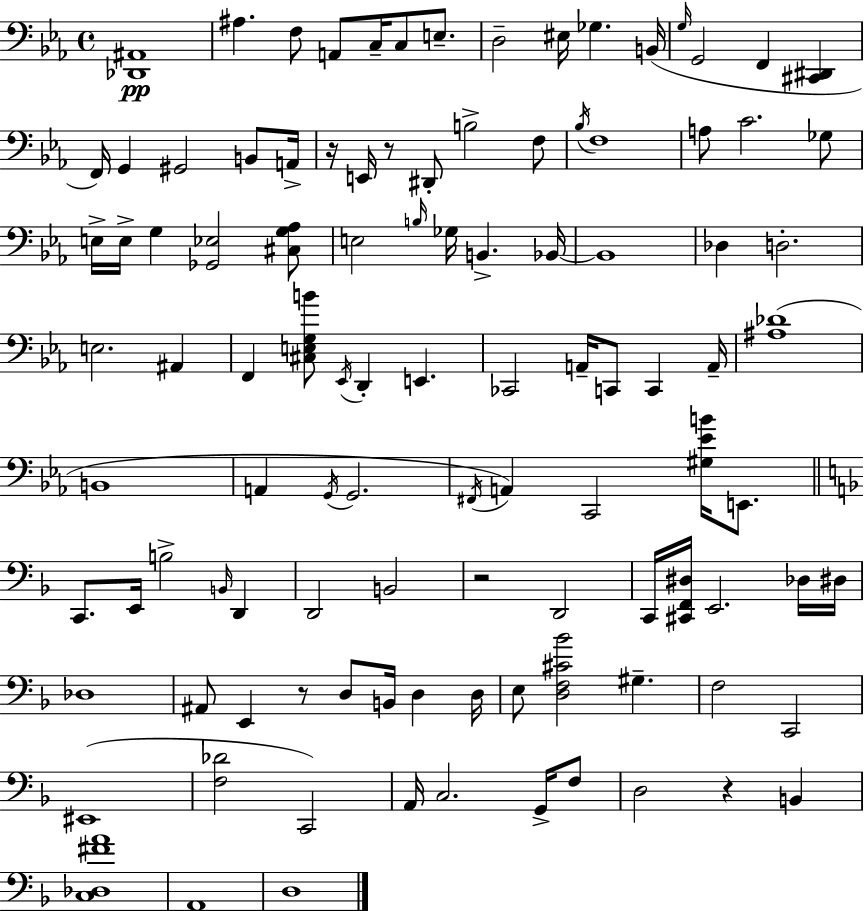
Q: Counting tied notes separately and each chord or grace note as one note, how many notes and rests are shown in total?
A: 106